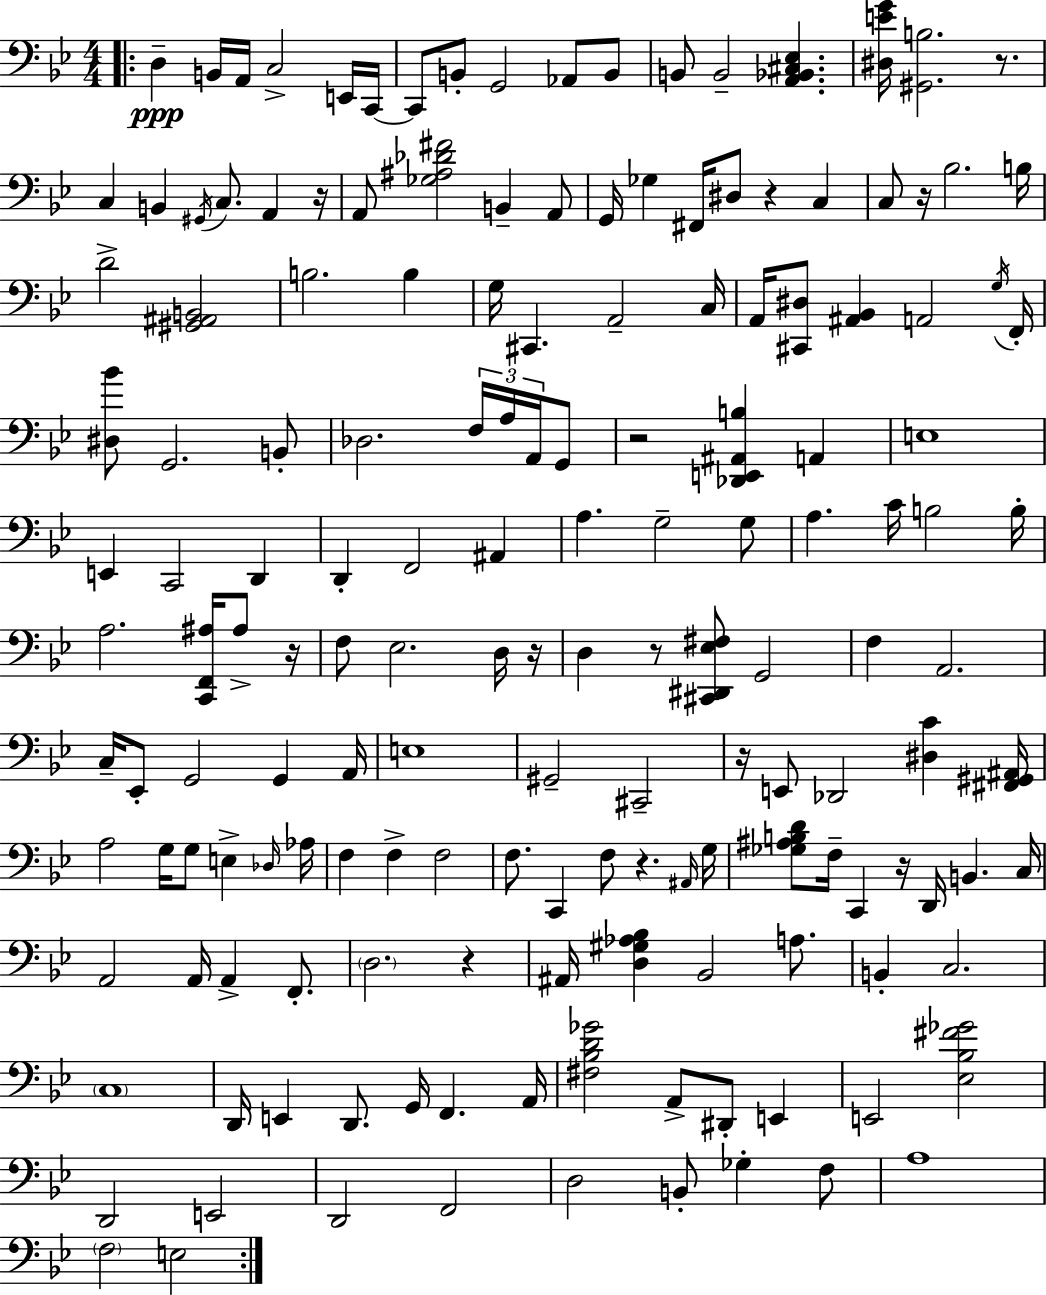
{
  \clef bass
  \numericTimeSignature
  \time 4/4
  \key g \minor
  \repeat volta 2 { \bar ".|:" d4--\ppp b,16 a,16 c2-> e,16 c,16~ | c,8 b,8-. g,2 aes,8 b,8 | b,8 b,2-- <a, bes, cis ees>4. | <dis e' g'>16 <gis, b>2. r8. | \break c4 b,4 \acciaccatura { gis,16 } c8. a,4 r16 | a,8 <ges ais des' fis'>2 b,4-- a,8 | g,16 ges4 fis,16 dis8 r4 c4 | c8 r16 bes2. b16 | \break d'2-> <gis, ais, b,>2 | b2. b4 | g16 cis,4. a,2-- c16 | a,16 <cis, dis>8 <ais, bes,>4 a,2 \acciaccatura { g16 } f,16-. | \break <dis bes'>8 g,2. b,8-. | des2. \tuplet 3/2 { f16 a16 a,16 } g,8 | r2 <des, e, ais, b>4 a,4 | e1 | \break e,4 c,2 d,4 | d,4-. f,2 ais,4 | a4. g2-- g8 | a4. c'16 b2 b16-. | \break a2. <c, f, ais>16 ais8-> r16 | f8 ees2. d16 r16 | d4 r8 <cis, dis, ees fis>8 g,2 | f4 a,2. | \break c16-- ees,8-. g,2 g,4 a,16 | e1 | gis,2-- cis,2-- | r16 e,8 des,2 <dis c'>4 <fis, gis, ais,>16 | \break a2 g16 g8 e4-> \grace { des16 } aes16 | f4 f4-> f2 | f8. c,4 f8 r4. \grace { ais,16 } g16 | <ges ais b d'>8 f16-- c,4 r16 d,16 b,4. c16 | \break a,2 a,16 a,4-> f,8.-. | \parenthesize d2. r4 | ais,16 <d gis aes bes>4 bes,2 a8. | b,4-. c2. | \break \parenthesize c1 | d,16 e,4 d,8. g,16 f,4. a,16 | <fis bes d' ges'>2 a,8-> dis,8-. e,4 | e,2 <ees bes fis' ges'>2 | \break d,2 e,2 | d,2 f,2 | d2 b,8-. ges4-. f8 | a1 | \break \parenthesize f2 e2 | }
}